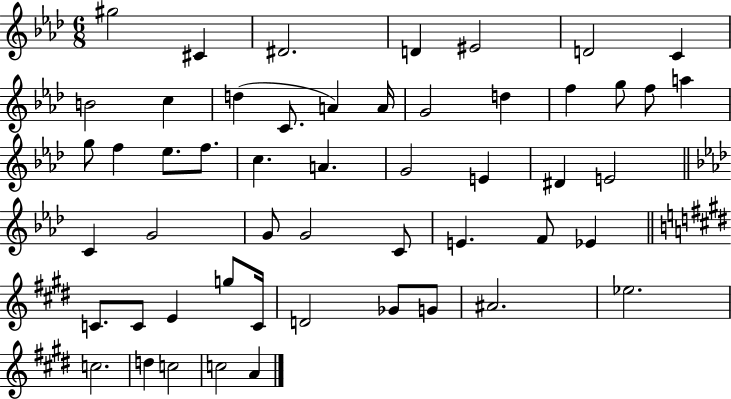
{
  \clef treble
  \numericTimeSignature
  \time 6/8
  \key aes \major
  gis''2 cis'4 | dis'2. | d'4 eis'2 | d'2 c'4 | \break b'2 c''4 | d''4( c'8. a'4) a'16 | g'2 d''4 | f''4 g''8 f''8 a''4 | \break g''8 f''4 ees''8. f''8. | c''4. a'4. | g'2 e'4 | dis'4 e'2 | \break \bar "||" \break \key aes \major c'4 g'2 | g'8 g'2 c'8 | e'4. f'8 ees'4 | \bar "||" \break \key e \major c'8. c'8 e'4 g''8 c'16 | d'2 ges'8 g'8 | ais'2. | ees''2. | \break c''2. | d''4 c''2 | c''2 a'4 | \bar "|."
}